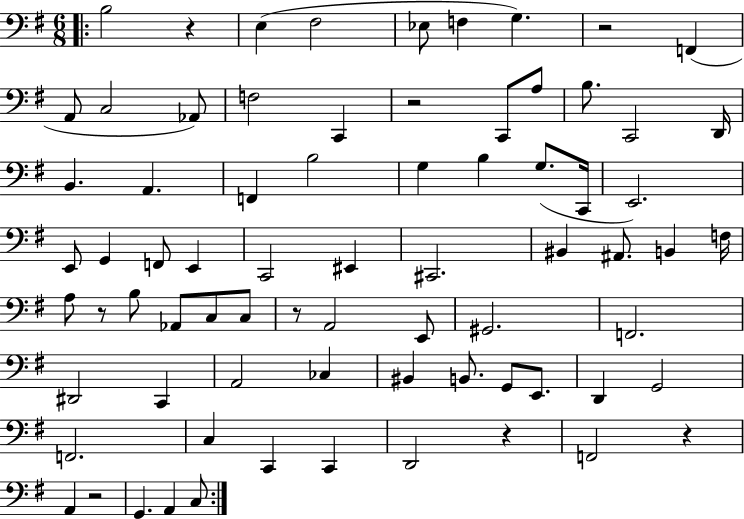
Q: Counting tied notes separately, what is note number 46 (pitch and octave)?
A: F2